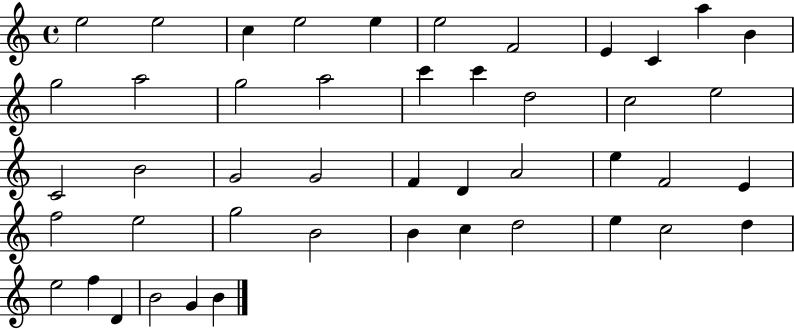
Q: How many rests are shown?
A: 0